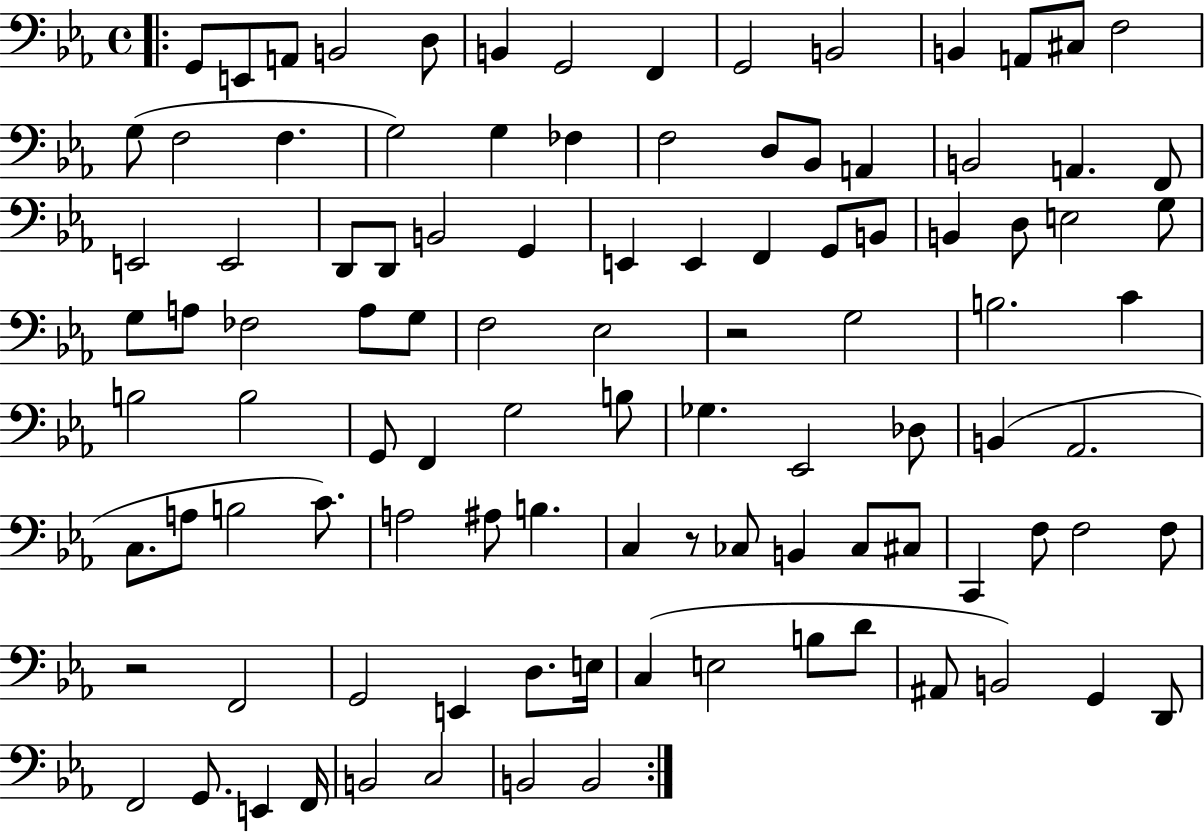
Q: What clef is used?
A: bass